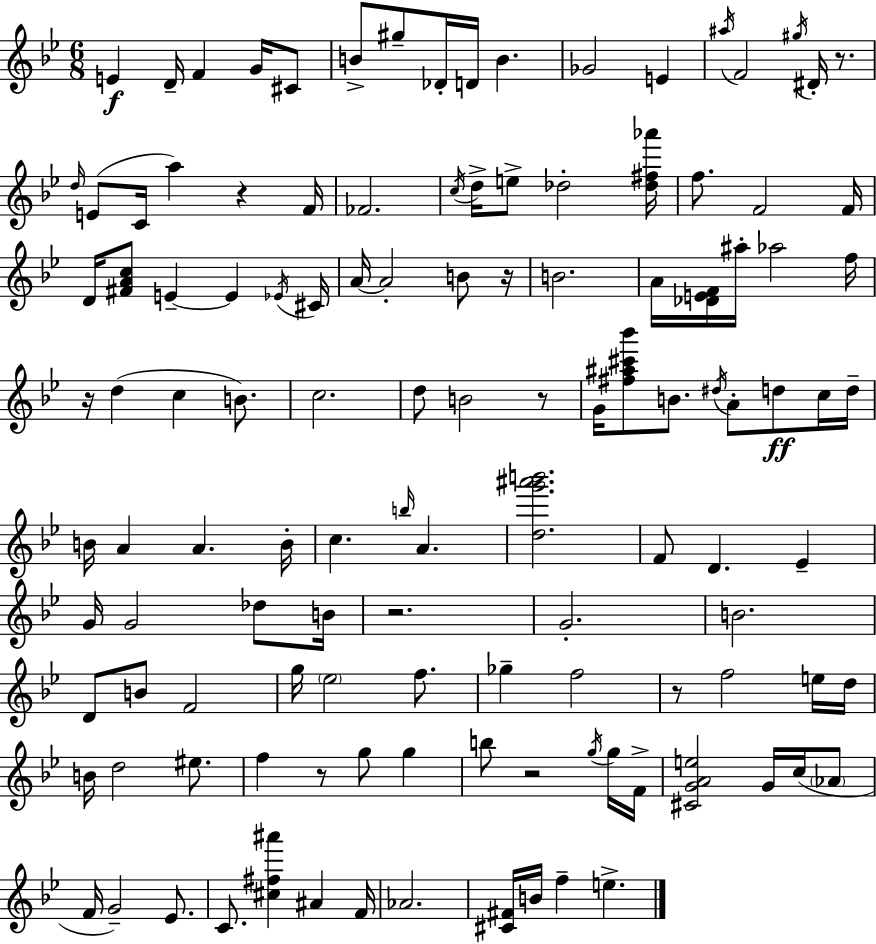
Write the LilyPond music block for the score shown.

{
  \clef treble
  \numericTimeSignature
  \time 6/8
  \key g \minor
  e'4\f d'16-- f'4 g'16 cis'8 | b'8-> gis''8-- des'16-. d'16 b'4. | ges'2 e'4 | \acciaccatura { ais''16 } f'2 \acciaccatura { gis''16 } dis'16-. r8. | \break \grace { d''16 } e'8( c'16 a''4) r4 f'16 | fes'2. | \acciaccatura { c''16 } d''16-> e''8-> des''2-. <des'' fis'' aes'''>16 | f''8. f'2 f'16 | \break d'16 <fis' a' c''>8 e'4--~ e'4 \acciaccatura { ees'16 } cis'16 | a'16~ a'2-. b'8 r16 | b'2. | a'16 <des' e' f'>16 ais''16-. aes''2 f''16 | \break r16 d''4( c''4 b'8.) | c''2. | d''8 b'2 r8 | g'16 <fis'' ais'' cis''' bes'''>8 b'8. \acciaccatura { dis''16 } a'8-. d''8\ff c''16 d''16-- | \break b'16 a'4 a'4. b'16-. | c''4. \grace { b''16 } a'4. | <d'' g''' ais''' b'''>2. | f'8 d'4. ees'4-- | \break g'16 g'2 des''8 b'16 | r2. | g'2.-. | b'2. | \break d'8 b'8 f'2 | g''16 \parenthesize ees''2 f''8. | ges''4-- f''2 | r8 f''2 e''16 d''16 | \break b'16 d''2 eis''8. | f''4 r8 g''8 g''4 | b''8 r2 \acciaccatura { g''16 } g''16 f'16-> | <cis' g' a' e''>2 g'16 c''16( \parenthesize aes'8 | \break f'16 g'2--) ees'8. | c'8. <cis'' fis'' ais'''>4 ais'4 f'16 | aes'2. | <cis' fis'>16 b'16 f''4-- e''4.-> | \break \bar "|."
}